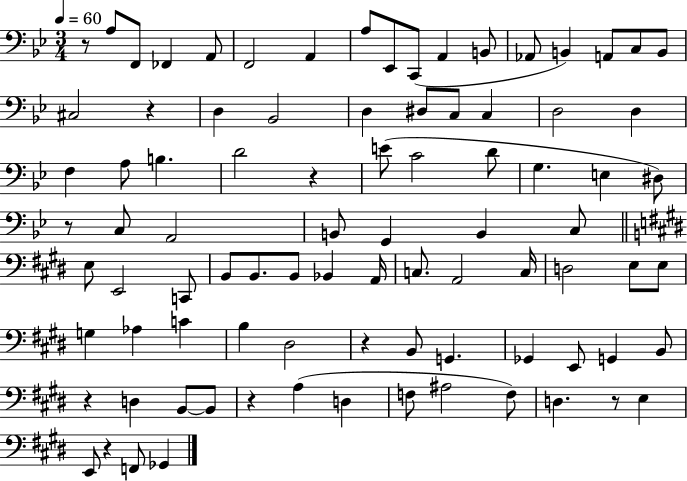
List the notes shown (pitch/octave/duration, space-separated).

R/e A3/e F2/e Fb2/q A2/e F2/h A2/q A3/e Eb2/e C2/e A2/q B2/e Ab2/e B2/q A2/e C3/e B2/e C#3/h R/q D3/q Bb2/h D3/q D#3/e C3/e C3/q D3/h D3/q F3/q A3/e B3/q. D4/h R/q E4/e C4/h D4/e G3/q. E3/q D#3/e R/e C3/e A2/h B2/e G2/q B2/q C3/e E3/e E2/h C2/e B2/e B2/e. B2/e Bb2/q A2/s C3/e. A2/h C3/s D3/h E3/e E3/e G3/q Ab3/q C4/q B3/q D#3/h R/q B2/e G2/q. Gb2/q E2/e G2/q B2/e R/q D3/q B2/e B2/e R/q A3/q D3/q F3/e A#3/h F3/e D3/q. R/e E3/q E2/e R/q F2/e Gb2/q